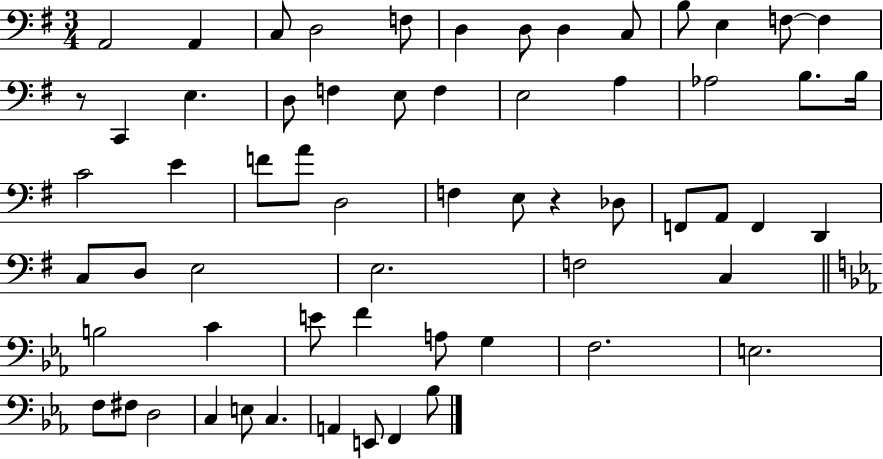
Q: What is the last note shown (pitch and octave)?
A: Bb3